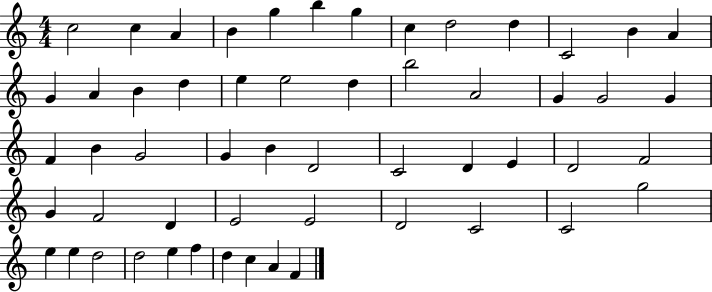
C5/h C5/q A4/q B4/q G5/q B5/q G5/q C5/q D5/h D5/q C4/h B4/q A4/q G4/q A4/q B4/q D5/q E5/q E5/h D5/q B5/h A4/h G4/q G4/h G4/q F4/q B4/q G4/h G4/q B4/q D4/h C4/h D4/q E4/q D4/h F4/h G4/q F4/h D4/q E4/h E4/h D4/h C4/h C4/h G5/h E5/q E5/q D5/h D5/h E5/q F5/q D5/q C5/q A4/q F4/q